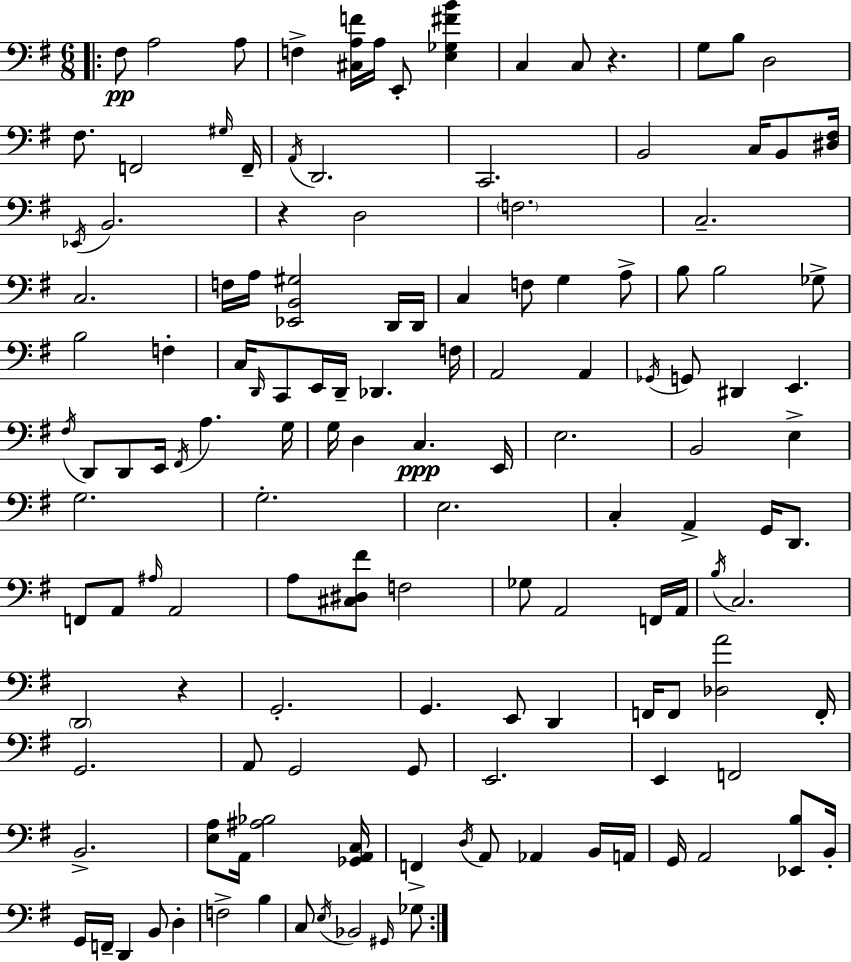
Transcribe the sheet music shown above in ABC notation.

X:1
T:
M:6/8
L:1/8
K:G clef=bass
|: !pp!F, A,4 A, | !accent!=F,2 [^C,A,=F]/2 A,/2 .E,, [E,_G,^FB]2 | C,2 C, z3 | G, B, D,4 |
F,3/2 =F,,4 {^G,/2} !tenuto!=F,,/2 | {/A,,/2} D,,6 | C,,6 | B,,4 C,/2 B,, [^D,F,]/2 |
{/_E,,/2} B,,6 | z2 D,4 | =F,6 | !tenuto!C,6 |
C,6 | =F,/2 A,/2 [_E,,B,,^G,]4 D,,/2 D,,/2 | C,2 =F, G,2 !accent!A, | B, B,4 !accent!_G, |
B,4 .=F,2 | C,/2 {D,,/2} C,, E,,/2 !tenuto!D,,/2 _D,,3 =F,/2 | A,,4 A,,2 | {/_G,,/2} =G,, ^D,,2 E,,3 |
{/F,/2} D,, D,, E,,/2 {/F,,/2} A,3 G,/2 | G,/2 D,2 !ppp!C,3 E,,/2 | E,6 | B,,4 !accent!E,2 |
G,6 | .G,6 | E,6 | .C,2 !accent!A,,2 G,,/2 D,,3/2 |
=F,, A,, {^A,/2} =A,,4 | A, [^C,^D,F] =F,4 | _G, A,,4 =F,,/2 A,,/2 | {/B,/2} C,6 |
D,,4 z2 | .G,,6 | G,,3 E,, D,,2 | =F,,/2 =F,, [_D,A]4 .=F,,/2 |
G,,6 | A,, G,,4 G,, | E,,6 | E,,2 =F,,4 |
!accent!B,,6 | [E,A,] A,,/2 [^A,_B,]4 [_G,,=A,,C,]/2 | !accent!=F,,2 {/D,/2} A,, _A,,2 B,,/2 =A,,/2 | G,,/2 A,,4 [_E,,B,] .B,,/2 |
G,,/2 !tenuto!=F,,/2 D,,2 B,, .D,2 | !accent!=F,4 B,2 | C, {/E,/2} _B,,4 {^G,,/2} _G, :|